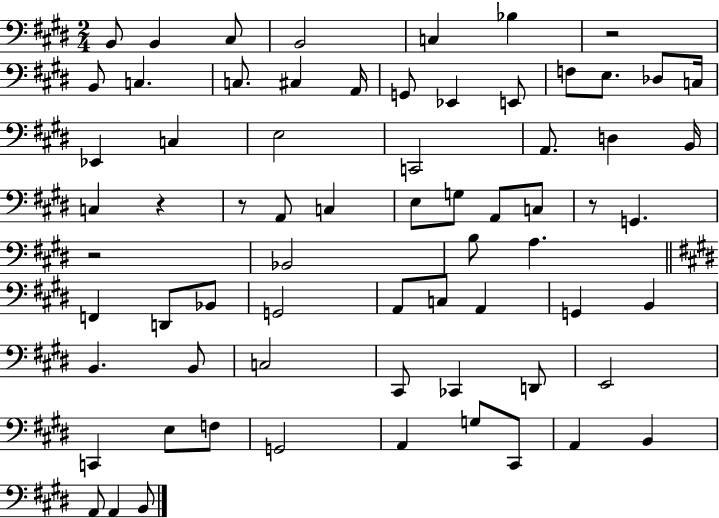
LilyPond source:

{
  \clef bass
  \numericTimeSignature
  \time 2/4
  \key e \major
  b,8 b,4 cis8 | b,2 | c4 bes4 | r2 | \break b,8 c4. | c8. cis4 a,16 | g,8 ees,4 e,8 | f8 e8. des8 c16 | \break ees,4 c4 | e2 | c,2 | a,8. d4 b,16 | \break c4 r4 | r8 a,8 c4 | e8 g8 a,8 c8 | r8 g,4. | \break r2 | bes,2 | b8 a4. | \bar "||" \break \key e \major f,4 d,8 bes,8 | g,2 | a,8 c8 a,4 | g,4 b,4 | \break b,4. b,8 | c2 | cis,8 ces,4 d,8 | e,2 | \break c,4 e8 f8 | g,2 | a,4 g8 cis,8 | a,4 b,4 | \break a,8 a,4 b,8 | \bar "|."
}